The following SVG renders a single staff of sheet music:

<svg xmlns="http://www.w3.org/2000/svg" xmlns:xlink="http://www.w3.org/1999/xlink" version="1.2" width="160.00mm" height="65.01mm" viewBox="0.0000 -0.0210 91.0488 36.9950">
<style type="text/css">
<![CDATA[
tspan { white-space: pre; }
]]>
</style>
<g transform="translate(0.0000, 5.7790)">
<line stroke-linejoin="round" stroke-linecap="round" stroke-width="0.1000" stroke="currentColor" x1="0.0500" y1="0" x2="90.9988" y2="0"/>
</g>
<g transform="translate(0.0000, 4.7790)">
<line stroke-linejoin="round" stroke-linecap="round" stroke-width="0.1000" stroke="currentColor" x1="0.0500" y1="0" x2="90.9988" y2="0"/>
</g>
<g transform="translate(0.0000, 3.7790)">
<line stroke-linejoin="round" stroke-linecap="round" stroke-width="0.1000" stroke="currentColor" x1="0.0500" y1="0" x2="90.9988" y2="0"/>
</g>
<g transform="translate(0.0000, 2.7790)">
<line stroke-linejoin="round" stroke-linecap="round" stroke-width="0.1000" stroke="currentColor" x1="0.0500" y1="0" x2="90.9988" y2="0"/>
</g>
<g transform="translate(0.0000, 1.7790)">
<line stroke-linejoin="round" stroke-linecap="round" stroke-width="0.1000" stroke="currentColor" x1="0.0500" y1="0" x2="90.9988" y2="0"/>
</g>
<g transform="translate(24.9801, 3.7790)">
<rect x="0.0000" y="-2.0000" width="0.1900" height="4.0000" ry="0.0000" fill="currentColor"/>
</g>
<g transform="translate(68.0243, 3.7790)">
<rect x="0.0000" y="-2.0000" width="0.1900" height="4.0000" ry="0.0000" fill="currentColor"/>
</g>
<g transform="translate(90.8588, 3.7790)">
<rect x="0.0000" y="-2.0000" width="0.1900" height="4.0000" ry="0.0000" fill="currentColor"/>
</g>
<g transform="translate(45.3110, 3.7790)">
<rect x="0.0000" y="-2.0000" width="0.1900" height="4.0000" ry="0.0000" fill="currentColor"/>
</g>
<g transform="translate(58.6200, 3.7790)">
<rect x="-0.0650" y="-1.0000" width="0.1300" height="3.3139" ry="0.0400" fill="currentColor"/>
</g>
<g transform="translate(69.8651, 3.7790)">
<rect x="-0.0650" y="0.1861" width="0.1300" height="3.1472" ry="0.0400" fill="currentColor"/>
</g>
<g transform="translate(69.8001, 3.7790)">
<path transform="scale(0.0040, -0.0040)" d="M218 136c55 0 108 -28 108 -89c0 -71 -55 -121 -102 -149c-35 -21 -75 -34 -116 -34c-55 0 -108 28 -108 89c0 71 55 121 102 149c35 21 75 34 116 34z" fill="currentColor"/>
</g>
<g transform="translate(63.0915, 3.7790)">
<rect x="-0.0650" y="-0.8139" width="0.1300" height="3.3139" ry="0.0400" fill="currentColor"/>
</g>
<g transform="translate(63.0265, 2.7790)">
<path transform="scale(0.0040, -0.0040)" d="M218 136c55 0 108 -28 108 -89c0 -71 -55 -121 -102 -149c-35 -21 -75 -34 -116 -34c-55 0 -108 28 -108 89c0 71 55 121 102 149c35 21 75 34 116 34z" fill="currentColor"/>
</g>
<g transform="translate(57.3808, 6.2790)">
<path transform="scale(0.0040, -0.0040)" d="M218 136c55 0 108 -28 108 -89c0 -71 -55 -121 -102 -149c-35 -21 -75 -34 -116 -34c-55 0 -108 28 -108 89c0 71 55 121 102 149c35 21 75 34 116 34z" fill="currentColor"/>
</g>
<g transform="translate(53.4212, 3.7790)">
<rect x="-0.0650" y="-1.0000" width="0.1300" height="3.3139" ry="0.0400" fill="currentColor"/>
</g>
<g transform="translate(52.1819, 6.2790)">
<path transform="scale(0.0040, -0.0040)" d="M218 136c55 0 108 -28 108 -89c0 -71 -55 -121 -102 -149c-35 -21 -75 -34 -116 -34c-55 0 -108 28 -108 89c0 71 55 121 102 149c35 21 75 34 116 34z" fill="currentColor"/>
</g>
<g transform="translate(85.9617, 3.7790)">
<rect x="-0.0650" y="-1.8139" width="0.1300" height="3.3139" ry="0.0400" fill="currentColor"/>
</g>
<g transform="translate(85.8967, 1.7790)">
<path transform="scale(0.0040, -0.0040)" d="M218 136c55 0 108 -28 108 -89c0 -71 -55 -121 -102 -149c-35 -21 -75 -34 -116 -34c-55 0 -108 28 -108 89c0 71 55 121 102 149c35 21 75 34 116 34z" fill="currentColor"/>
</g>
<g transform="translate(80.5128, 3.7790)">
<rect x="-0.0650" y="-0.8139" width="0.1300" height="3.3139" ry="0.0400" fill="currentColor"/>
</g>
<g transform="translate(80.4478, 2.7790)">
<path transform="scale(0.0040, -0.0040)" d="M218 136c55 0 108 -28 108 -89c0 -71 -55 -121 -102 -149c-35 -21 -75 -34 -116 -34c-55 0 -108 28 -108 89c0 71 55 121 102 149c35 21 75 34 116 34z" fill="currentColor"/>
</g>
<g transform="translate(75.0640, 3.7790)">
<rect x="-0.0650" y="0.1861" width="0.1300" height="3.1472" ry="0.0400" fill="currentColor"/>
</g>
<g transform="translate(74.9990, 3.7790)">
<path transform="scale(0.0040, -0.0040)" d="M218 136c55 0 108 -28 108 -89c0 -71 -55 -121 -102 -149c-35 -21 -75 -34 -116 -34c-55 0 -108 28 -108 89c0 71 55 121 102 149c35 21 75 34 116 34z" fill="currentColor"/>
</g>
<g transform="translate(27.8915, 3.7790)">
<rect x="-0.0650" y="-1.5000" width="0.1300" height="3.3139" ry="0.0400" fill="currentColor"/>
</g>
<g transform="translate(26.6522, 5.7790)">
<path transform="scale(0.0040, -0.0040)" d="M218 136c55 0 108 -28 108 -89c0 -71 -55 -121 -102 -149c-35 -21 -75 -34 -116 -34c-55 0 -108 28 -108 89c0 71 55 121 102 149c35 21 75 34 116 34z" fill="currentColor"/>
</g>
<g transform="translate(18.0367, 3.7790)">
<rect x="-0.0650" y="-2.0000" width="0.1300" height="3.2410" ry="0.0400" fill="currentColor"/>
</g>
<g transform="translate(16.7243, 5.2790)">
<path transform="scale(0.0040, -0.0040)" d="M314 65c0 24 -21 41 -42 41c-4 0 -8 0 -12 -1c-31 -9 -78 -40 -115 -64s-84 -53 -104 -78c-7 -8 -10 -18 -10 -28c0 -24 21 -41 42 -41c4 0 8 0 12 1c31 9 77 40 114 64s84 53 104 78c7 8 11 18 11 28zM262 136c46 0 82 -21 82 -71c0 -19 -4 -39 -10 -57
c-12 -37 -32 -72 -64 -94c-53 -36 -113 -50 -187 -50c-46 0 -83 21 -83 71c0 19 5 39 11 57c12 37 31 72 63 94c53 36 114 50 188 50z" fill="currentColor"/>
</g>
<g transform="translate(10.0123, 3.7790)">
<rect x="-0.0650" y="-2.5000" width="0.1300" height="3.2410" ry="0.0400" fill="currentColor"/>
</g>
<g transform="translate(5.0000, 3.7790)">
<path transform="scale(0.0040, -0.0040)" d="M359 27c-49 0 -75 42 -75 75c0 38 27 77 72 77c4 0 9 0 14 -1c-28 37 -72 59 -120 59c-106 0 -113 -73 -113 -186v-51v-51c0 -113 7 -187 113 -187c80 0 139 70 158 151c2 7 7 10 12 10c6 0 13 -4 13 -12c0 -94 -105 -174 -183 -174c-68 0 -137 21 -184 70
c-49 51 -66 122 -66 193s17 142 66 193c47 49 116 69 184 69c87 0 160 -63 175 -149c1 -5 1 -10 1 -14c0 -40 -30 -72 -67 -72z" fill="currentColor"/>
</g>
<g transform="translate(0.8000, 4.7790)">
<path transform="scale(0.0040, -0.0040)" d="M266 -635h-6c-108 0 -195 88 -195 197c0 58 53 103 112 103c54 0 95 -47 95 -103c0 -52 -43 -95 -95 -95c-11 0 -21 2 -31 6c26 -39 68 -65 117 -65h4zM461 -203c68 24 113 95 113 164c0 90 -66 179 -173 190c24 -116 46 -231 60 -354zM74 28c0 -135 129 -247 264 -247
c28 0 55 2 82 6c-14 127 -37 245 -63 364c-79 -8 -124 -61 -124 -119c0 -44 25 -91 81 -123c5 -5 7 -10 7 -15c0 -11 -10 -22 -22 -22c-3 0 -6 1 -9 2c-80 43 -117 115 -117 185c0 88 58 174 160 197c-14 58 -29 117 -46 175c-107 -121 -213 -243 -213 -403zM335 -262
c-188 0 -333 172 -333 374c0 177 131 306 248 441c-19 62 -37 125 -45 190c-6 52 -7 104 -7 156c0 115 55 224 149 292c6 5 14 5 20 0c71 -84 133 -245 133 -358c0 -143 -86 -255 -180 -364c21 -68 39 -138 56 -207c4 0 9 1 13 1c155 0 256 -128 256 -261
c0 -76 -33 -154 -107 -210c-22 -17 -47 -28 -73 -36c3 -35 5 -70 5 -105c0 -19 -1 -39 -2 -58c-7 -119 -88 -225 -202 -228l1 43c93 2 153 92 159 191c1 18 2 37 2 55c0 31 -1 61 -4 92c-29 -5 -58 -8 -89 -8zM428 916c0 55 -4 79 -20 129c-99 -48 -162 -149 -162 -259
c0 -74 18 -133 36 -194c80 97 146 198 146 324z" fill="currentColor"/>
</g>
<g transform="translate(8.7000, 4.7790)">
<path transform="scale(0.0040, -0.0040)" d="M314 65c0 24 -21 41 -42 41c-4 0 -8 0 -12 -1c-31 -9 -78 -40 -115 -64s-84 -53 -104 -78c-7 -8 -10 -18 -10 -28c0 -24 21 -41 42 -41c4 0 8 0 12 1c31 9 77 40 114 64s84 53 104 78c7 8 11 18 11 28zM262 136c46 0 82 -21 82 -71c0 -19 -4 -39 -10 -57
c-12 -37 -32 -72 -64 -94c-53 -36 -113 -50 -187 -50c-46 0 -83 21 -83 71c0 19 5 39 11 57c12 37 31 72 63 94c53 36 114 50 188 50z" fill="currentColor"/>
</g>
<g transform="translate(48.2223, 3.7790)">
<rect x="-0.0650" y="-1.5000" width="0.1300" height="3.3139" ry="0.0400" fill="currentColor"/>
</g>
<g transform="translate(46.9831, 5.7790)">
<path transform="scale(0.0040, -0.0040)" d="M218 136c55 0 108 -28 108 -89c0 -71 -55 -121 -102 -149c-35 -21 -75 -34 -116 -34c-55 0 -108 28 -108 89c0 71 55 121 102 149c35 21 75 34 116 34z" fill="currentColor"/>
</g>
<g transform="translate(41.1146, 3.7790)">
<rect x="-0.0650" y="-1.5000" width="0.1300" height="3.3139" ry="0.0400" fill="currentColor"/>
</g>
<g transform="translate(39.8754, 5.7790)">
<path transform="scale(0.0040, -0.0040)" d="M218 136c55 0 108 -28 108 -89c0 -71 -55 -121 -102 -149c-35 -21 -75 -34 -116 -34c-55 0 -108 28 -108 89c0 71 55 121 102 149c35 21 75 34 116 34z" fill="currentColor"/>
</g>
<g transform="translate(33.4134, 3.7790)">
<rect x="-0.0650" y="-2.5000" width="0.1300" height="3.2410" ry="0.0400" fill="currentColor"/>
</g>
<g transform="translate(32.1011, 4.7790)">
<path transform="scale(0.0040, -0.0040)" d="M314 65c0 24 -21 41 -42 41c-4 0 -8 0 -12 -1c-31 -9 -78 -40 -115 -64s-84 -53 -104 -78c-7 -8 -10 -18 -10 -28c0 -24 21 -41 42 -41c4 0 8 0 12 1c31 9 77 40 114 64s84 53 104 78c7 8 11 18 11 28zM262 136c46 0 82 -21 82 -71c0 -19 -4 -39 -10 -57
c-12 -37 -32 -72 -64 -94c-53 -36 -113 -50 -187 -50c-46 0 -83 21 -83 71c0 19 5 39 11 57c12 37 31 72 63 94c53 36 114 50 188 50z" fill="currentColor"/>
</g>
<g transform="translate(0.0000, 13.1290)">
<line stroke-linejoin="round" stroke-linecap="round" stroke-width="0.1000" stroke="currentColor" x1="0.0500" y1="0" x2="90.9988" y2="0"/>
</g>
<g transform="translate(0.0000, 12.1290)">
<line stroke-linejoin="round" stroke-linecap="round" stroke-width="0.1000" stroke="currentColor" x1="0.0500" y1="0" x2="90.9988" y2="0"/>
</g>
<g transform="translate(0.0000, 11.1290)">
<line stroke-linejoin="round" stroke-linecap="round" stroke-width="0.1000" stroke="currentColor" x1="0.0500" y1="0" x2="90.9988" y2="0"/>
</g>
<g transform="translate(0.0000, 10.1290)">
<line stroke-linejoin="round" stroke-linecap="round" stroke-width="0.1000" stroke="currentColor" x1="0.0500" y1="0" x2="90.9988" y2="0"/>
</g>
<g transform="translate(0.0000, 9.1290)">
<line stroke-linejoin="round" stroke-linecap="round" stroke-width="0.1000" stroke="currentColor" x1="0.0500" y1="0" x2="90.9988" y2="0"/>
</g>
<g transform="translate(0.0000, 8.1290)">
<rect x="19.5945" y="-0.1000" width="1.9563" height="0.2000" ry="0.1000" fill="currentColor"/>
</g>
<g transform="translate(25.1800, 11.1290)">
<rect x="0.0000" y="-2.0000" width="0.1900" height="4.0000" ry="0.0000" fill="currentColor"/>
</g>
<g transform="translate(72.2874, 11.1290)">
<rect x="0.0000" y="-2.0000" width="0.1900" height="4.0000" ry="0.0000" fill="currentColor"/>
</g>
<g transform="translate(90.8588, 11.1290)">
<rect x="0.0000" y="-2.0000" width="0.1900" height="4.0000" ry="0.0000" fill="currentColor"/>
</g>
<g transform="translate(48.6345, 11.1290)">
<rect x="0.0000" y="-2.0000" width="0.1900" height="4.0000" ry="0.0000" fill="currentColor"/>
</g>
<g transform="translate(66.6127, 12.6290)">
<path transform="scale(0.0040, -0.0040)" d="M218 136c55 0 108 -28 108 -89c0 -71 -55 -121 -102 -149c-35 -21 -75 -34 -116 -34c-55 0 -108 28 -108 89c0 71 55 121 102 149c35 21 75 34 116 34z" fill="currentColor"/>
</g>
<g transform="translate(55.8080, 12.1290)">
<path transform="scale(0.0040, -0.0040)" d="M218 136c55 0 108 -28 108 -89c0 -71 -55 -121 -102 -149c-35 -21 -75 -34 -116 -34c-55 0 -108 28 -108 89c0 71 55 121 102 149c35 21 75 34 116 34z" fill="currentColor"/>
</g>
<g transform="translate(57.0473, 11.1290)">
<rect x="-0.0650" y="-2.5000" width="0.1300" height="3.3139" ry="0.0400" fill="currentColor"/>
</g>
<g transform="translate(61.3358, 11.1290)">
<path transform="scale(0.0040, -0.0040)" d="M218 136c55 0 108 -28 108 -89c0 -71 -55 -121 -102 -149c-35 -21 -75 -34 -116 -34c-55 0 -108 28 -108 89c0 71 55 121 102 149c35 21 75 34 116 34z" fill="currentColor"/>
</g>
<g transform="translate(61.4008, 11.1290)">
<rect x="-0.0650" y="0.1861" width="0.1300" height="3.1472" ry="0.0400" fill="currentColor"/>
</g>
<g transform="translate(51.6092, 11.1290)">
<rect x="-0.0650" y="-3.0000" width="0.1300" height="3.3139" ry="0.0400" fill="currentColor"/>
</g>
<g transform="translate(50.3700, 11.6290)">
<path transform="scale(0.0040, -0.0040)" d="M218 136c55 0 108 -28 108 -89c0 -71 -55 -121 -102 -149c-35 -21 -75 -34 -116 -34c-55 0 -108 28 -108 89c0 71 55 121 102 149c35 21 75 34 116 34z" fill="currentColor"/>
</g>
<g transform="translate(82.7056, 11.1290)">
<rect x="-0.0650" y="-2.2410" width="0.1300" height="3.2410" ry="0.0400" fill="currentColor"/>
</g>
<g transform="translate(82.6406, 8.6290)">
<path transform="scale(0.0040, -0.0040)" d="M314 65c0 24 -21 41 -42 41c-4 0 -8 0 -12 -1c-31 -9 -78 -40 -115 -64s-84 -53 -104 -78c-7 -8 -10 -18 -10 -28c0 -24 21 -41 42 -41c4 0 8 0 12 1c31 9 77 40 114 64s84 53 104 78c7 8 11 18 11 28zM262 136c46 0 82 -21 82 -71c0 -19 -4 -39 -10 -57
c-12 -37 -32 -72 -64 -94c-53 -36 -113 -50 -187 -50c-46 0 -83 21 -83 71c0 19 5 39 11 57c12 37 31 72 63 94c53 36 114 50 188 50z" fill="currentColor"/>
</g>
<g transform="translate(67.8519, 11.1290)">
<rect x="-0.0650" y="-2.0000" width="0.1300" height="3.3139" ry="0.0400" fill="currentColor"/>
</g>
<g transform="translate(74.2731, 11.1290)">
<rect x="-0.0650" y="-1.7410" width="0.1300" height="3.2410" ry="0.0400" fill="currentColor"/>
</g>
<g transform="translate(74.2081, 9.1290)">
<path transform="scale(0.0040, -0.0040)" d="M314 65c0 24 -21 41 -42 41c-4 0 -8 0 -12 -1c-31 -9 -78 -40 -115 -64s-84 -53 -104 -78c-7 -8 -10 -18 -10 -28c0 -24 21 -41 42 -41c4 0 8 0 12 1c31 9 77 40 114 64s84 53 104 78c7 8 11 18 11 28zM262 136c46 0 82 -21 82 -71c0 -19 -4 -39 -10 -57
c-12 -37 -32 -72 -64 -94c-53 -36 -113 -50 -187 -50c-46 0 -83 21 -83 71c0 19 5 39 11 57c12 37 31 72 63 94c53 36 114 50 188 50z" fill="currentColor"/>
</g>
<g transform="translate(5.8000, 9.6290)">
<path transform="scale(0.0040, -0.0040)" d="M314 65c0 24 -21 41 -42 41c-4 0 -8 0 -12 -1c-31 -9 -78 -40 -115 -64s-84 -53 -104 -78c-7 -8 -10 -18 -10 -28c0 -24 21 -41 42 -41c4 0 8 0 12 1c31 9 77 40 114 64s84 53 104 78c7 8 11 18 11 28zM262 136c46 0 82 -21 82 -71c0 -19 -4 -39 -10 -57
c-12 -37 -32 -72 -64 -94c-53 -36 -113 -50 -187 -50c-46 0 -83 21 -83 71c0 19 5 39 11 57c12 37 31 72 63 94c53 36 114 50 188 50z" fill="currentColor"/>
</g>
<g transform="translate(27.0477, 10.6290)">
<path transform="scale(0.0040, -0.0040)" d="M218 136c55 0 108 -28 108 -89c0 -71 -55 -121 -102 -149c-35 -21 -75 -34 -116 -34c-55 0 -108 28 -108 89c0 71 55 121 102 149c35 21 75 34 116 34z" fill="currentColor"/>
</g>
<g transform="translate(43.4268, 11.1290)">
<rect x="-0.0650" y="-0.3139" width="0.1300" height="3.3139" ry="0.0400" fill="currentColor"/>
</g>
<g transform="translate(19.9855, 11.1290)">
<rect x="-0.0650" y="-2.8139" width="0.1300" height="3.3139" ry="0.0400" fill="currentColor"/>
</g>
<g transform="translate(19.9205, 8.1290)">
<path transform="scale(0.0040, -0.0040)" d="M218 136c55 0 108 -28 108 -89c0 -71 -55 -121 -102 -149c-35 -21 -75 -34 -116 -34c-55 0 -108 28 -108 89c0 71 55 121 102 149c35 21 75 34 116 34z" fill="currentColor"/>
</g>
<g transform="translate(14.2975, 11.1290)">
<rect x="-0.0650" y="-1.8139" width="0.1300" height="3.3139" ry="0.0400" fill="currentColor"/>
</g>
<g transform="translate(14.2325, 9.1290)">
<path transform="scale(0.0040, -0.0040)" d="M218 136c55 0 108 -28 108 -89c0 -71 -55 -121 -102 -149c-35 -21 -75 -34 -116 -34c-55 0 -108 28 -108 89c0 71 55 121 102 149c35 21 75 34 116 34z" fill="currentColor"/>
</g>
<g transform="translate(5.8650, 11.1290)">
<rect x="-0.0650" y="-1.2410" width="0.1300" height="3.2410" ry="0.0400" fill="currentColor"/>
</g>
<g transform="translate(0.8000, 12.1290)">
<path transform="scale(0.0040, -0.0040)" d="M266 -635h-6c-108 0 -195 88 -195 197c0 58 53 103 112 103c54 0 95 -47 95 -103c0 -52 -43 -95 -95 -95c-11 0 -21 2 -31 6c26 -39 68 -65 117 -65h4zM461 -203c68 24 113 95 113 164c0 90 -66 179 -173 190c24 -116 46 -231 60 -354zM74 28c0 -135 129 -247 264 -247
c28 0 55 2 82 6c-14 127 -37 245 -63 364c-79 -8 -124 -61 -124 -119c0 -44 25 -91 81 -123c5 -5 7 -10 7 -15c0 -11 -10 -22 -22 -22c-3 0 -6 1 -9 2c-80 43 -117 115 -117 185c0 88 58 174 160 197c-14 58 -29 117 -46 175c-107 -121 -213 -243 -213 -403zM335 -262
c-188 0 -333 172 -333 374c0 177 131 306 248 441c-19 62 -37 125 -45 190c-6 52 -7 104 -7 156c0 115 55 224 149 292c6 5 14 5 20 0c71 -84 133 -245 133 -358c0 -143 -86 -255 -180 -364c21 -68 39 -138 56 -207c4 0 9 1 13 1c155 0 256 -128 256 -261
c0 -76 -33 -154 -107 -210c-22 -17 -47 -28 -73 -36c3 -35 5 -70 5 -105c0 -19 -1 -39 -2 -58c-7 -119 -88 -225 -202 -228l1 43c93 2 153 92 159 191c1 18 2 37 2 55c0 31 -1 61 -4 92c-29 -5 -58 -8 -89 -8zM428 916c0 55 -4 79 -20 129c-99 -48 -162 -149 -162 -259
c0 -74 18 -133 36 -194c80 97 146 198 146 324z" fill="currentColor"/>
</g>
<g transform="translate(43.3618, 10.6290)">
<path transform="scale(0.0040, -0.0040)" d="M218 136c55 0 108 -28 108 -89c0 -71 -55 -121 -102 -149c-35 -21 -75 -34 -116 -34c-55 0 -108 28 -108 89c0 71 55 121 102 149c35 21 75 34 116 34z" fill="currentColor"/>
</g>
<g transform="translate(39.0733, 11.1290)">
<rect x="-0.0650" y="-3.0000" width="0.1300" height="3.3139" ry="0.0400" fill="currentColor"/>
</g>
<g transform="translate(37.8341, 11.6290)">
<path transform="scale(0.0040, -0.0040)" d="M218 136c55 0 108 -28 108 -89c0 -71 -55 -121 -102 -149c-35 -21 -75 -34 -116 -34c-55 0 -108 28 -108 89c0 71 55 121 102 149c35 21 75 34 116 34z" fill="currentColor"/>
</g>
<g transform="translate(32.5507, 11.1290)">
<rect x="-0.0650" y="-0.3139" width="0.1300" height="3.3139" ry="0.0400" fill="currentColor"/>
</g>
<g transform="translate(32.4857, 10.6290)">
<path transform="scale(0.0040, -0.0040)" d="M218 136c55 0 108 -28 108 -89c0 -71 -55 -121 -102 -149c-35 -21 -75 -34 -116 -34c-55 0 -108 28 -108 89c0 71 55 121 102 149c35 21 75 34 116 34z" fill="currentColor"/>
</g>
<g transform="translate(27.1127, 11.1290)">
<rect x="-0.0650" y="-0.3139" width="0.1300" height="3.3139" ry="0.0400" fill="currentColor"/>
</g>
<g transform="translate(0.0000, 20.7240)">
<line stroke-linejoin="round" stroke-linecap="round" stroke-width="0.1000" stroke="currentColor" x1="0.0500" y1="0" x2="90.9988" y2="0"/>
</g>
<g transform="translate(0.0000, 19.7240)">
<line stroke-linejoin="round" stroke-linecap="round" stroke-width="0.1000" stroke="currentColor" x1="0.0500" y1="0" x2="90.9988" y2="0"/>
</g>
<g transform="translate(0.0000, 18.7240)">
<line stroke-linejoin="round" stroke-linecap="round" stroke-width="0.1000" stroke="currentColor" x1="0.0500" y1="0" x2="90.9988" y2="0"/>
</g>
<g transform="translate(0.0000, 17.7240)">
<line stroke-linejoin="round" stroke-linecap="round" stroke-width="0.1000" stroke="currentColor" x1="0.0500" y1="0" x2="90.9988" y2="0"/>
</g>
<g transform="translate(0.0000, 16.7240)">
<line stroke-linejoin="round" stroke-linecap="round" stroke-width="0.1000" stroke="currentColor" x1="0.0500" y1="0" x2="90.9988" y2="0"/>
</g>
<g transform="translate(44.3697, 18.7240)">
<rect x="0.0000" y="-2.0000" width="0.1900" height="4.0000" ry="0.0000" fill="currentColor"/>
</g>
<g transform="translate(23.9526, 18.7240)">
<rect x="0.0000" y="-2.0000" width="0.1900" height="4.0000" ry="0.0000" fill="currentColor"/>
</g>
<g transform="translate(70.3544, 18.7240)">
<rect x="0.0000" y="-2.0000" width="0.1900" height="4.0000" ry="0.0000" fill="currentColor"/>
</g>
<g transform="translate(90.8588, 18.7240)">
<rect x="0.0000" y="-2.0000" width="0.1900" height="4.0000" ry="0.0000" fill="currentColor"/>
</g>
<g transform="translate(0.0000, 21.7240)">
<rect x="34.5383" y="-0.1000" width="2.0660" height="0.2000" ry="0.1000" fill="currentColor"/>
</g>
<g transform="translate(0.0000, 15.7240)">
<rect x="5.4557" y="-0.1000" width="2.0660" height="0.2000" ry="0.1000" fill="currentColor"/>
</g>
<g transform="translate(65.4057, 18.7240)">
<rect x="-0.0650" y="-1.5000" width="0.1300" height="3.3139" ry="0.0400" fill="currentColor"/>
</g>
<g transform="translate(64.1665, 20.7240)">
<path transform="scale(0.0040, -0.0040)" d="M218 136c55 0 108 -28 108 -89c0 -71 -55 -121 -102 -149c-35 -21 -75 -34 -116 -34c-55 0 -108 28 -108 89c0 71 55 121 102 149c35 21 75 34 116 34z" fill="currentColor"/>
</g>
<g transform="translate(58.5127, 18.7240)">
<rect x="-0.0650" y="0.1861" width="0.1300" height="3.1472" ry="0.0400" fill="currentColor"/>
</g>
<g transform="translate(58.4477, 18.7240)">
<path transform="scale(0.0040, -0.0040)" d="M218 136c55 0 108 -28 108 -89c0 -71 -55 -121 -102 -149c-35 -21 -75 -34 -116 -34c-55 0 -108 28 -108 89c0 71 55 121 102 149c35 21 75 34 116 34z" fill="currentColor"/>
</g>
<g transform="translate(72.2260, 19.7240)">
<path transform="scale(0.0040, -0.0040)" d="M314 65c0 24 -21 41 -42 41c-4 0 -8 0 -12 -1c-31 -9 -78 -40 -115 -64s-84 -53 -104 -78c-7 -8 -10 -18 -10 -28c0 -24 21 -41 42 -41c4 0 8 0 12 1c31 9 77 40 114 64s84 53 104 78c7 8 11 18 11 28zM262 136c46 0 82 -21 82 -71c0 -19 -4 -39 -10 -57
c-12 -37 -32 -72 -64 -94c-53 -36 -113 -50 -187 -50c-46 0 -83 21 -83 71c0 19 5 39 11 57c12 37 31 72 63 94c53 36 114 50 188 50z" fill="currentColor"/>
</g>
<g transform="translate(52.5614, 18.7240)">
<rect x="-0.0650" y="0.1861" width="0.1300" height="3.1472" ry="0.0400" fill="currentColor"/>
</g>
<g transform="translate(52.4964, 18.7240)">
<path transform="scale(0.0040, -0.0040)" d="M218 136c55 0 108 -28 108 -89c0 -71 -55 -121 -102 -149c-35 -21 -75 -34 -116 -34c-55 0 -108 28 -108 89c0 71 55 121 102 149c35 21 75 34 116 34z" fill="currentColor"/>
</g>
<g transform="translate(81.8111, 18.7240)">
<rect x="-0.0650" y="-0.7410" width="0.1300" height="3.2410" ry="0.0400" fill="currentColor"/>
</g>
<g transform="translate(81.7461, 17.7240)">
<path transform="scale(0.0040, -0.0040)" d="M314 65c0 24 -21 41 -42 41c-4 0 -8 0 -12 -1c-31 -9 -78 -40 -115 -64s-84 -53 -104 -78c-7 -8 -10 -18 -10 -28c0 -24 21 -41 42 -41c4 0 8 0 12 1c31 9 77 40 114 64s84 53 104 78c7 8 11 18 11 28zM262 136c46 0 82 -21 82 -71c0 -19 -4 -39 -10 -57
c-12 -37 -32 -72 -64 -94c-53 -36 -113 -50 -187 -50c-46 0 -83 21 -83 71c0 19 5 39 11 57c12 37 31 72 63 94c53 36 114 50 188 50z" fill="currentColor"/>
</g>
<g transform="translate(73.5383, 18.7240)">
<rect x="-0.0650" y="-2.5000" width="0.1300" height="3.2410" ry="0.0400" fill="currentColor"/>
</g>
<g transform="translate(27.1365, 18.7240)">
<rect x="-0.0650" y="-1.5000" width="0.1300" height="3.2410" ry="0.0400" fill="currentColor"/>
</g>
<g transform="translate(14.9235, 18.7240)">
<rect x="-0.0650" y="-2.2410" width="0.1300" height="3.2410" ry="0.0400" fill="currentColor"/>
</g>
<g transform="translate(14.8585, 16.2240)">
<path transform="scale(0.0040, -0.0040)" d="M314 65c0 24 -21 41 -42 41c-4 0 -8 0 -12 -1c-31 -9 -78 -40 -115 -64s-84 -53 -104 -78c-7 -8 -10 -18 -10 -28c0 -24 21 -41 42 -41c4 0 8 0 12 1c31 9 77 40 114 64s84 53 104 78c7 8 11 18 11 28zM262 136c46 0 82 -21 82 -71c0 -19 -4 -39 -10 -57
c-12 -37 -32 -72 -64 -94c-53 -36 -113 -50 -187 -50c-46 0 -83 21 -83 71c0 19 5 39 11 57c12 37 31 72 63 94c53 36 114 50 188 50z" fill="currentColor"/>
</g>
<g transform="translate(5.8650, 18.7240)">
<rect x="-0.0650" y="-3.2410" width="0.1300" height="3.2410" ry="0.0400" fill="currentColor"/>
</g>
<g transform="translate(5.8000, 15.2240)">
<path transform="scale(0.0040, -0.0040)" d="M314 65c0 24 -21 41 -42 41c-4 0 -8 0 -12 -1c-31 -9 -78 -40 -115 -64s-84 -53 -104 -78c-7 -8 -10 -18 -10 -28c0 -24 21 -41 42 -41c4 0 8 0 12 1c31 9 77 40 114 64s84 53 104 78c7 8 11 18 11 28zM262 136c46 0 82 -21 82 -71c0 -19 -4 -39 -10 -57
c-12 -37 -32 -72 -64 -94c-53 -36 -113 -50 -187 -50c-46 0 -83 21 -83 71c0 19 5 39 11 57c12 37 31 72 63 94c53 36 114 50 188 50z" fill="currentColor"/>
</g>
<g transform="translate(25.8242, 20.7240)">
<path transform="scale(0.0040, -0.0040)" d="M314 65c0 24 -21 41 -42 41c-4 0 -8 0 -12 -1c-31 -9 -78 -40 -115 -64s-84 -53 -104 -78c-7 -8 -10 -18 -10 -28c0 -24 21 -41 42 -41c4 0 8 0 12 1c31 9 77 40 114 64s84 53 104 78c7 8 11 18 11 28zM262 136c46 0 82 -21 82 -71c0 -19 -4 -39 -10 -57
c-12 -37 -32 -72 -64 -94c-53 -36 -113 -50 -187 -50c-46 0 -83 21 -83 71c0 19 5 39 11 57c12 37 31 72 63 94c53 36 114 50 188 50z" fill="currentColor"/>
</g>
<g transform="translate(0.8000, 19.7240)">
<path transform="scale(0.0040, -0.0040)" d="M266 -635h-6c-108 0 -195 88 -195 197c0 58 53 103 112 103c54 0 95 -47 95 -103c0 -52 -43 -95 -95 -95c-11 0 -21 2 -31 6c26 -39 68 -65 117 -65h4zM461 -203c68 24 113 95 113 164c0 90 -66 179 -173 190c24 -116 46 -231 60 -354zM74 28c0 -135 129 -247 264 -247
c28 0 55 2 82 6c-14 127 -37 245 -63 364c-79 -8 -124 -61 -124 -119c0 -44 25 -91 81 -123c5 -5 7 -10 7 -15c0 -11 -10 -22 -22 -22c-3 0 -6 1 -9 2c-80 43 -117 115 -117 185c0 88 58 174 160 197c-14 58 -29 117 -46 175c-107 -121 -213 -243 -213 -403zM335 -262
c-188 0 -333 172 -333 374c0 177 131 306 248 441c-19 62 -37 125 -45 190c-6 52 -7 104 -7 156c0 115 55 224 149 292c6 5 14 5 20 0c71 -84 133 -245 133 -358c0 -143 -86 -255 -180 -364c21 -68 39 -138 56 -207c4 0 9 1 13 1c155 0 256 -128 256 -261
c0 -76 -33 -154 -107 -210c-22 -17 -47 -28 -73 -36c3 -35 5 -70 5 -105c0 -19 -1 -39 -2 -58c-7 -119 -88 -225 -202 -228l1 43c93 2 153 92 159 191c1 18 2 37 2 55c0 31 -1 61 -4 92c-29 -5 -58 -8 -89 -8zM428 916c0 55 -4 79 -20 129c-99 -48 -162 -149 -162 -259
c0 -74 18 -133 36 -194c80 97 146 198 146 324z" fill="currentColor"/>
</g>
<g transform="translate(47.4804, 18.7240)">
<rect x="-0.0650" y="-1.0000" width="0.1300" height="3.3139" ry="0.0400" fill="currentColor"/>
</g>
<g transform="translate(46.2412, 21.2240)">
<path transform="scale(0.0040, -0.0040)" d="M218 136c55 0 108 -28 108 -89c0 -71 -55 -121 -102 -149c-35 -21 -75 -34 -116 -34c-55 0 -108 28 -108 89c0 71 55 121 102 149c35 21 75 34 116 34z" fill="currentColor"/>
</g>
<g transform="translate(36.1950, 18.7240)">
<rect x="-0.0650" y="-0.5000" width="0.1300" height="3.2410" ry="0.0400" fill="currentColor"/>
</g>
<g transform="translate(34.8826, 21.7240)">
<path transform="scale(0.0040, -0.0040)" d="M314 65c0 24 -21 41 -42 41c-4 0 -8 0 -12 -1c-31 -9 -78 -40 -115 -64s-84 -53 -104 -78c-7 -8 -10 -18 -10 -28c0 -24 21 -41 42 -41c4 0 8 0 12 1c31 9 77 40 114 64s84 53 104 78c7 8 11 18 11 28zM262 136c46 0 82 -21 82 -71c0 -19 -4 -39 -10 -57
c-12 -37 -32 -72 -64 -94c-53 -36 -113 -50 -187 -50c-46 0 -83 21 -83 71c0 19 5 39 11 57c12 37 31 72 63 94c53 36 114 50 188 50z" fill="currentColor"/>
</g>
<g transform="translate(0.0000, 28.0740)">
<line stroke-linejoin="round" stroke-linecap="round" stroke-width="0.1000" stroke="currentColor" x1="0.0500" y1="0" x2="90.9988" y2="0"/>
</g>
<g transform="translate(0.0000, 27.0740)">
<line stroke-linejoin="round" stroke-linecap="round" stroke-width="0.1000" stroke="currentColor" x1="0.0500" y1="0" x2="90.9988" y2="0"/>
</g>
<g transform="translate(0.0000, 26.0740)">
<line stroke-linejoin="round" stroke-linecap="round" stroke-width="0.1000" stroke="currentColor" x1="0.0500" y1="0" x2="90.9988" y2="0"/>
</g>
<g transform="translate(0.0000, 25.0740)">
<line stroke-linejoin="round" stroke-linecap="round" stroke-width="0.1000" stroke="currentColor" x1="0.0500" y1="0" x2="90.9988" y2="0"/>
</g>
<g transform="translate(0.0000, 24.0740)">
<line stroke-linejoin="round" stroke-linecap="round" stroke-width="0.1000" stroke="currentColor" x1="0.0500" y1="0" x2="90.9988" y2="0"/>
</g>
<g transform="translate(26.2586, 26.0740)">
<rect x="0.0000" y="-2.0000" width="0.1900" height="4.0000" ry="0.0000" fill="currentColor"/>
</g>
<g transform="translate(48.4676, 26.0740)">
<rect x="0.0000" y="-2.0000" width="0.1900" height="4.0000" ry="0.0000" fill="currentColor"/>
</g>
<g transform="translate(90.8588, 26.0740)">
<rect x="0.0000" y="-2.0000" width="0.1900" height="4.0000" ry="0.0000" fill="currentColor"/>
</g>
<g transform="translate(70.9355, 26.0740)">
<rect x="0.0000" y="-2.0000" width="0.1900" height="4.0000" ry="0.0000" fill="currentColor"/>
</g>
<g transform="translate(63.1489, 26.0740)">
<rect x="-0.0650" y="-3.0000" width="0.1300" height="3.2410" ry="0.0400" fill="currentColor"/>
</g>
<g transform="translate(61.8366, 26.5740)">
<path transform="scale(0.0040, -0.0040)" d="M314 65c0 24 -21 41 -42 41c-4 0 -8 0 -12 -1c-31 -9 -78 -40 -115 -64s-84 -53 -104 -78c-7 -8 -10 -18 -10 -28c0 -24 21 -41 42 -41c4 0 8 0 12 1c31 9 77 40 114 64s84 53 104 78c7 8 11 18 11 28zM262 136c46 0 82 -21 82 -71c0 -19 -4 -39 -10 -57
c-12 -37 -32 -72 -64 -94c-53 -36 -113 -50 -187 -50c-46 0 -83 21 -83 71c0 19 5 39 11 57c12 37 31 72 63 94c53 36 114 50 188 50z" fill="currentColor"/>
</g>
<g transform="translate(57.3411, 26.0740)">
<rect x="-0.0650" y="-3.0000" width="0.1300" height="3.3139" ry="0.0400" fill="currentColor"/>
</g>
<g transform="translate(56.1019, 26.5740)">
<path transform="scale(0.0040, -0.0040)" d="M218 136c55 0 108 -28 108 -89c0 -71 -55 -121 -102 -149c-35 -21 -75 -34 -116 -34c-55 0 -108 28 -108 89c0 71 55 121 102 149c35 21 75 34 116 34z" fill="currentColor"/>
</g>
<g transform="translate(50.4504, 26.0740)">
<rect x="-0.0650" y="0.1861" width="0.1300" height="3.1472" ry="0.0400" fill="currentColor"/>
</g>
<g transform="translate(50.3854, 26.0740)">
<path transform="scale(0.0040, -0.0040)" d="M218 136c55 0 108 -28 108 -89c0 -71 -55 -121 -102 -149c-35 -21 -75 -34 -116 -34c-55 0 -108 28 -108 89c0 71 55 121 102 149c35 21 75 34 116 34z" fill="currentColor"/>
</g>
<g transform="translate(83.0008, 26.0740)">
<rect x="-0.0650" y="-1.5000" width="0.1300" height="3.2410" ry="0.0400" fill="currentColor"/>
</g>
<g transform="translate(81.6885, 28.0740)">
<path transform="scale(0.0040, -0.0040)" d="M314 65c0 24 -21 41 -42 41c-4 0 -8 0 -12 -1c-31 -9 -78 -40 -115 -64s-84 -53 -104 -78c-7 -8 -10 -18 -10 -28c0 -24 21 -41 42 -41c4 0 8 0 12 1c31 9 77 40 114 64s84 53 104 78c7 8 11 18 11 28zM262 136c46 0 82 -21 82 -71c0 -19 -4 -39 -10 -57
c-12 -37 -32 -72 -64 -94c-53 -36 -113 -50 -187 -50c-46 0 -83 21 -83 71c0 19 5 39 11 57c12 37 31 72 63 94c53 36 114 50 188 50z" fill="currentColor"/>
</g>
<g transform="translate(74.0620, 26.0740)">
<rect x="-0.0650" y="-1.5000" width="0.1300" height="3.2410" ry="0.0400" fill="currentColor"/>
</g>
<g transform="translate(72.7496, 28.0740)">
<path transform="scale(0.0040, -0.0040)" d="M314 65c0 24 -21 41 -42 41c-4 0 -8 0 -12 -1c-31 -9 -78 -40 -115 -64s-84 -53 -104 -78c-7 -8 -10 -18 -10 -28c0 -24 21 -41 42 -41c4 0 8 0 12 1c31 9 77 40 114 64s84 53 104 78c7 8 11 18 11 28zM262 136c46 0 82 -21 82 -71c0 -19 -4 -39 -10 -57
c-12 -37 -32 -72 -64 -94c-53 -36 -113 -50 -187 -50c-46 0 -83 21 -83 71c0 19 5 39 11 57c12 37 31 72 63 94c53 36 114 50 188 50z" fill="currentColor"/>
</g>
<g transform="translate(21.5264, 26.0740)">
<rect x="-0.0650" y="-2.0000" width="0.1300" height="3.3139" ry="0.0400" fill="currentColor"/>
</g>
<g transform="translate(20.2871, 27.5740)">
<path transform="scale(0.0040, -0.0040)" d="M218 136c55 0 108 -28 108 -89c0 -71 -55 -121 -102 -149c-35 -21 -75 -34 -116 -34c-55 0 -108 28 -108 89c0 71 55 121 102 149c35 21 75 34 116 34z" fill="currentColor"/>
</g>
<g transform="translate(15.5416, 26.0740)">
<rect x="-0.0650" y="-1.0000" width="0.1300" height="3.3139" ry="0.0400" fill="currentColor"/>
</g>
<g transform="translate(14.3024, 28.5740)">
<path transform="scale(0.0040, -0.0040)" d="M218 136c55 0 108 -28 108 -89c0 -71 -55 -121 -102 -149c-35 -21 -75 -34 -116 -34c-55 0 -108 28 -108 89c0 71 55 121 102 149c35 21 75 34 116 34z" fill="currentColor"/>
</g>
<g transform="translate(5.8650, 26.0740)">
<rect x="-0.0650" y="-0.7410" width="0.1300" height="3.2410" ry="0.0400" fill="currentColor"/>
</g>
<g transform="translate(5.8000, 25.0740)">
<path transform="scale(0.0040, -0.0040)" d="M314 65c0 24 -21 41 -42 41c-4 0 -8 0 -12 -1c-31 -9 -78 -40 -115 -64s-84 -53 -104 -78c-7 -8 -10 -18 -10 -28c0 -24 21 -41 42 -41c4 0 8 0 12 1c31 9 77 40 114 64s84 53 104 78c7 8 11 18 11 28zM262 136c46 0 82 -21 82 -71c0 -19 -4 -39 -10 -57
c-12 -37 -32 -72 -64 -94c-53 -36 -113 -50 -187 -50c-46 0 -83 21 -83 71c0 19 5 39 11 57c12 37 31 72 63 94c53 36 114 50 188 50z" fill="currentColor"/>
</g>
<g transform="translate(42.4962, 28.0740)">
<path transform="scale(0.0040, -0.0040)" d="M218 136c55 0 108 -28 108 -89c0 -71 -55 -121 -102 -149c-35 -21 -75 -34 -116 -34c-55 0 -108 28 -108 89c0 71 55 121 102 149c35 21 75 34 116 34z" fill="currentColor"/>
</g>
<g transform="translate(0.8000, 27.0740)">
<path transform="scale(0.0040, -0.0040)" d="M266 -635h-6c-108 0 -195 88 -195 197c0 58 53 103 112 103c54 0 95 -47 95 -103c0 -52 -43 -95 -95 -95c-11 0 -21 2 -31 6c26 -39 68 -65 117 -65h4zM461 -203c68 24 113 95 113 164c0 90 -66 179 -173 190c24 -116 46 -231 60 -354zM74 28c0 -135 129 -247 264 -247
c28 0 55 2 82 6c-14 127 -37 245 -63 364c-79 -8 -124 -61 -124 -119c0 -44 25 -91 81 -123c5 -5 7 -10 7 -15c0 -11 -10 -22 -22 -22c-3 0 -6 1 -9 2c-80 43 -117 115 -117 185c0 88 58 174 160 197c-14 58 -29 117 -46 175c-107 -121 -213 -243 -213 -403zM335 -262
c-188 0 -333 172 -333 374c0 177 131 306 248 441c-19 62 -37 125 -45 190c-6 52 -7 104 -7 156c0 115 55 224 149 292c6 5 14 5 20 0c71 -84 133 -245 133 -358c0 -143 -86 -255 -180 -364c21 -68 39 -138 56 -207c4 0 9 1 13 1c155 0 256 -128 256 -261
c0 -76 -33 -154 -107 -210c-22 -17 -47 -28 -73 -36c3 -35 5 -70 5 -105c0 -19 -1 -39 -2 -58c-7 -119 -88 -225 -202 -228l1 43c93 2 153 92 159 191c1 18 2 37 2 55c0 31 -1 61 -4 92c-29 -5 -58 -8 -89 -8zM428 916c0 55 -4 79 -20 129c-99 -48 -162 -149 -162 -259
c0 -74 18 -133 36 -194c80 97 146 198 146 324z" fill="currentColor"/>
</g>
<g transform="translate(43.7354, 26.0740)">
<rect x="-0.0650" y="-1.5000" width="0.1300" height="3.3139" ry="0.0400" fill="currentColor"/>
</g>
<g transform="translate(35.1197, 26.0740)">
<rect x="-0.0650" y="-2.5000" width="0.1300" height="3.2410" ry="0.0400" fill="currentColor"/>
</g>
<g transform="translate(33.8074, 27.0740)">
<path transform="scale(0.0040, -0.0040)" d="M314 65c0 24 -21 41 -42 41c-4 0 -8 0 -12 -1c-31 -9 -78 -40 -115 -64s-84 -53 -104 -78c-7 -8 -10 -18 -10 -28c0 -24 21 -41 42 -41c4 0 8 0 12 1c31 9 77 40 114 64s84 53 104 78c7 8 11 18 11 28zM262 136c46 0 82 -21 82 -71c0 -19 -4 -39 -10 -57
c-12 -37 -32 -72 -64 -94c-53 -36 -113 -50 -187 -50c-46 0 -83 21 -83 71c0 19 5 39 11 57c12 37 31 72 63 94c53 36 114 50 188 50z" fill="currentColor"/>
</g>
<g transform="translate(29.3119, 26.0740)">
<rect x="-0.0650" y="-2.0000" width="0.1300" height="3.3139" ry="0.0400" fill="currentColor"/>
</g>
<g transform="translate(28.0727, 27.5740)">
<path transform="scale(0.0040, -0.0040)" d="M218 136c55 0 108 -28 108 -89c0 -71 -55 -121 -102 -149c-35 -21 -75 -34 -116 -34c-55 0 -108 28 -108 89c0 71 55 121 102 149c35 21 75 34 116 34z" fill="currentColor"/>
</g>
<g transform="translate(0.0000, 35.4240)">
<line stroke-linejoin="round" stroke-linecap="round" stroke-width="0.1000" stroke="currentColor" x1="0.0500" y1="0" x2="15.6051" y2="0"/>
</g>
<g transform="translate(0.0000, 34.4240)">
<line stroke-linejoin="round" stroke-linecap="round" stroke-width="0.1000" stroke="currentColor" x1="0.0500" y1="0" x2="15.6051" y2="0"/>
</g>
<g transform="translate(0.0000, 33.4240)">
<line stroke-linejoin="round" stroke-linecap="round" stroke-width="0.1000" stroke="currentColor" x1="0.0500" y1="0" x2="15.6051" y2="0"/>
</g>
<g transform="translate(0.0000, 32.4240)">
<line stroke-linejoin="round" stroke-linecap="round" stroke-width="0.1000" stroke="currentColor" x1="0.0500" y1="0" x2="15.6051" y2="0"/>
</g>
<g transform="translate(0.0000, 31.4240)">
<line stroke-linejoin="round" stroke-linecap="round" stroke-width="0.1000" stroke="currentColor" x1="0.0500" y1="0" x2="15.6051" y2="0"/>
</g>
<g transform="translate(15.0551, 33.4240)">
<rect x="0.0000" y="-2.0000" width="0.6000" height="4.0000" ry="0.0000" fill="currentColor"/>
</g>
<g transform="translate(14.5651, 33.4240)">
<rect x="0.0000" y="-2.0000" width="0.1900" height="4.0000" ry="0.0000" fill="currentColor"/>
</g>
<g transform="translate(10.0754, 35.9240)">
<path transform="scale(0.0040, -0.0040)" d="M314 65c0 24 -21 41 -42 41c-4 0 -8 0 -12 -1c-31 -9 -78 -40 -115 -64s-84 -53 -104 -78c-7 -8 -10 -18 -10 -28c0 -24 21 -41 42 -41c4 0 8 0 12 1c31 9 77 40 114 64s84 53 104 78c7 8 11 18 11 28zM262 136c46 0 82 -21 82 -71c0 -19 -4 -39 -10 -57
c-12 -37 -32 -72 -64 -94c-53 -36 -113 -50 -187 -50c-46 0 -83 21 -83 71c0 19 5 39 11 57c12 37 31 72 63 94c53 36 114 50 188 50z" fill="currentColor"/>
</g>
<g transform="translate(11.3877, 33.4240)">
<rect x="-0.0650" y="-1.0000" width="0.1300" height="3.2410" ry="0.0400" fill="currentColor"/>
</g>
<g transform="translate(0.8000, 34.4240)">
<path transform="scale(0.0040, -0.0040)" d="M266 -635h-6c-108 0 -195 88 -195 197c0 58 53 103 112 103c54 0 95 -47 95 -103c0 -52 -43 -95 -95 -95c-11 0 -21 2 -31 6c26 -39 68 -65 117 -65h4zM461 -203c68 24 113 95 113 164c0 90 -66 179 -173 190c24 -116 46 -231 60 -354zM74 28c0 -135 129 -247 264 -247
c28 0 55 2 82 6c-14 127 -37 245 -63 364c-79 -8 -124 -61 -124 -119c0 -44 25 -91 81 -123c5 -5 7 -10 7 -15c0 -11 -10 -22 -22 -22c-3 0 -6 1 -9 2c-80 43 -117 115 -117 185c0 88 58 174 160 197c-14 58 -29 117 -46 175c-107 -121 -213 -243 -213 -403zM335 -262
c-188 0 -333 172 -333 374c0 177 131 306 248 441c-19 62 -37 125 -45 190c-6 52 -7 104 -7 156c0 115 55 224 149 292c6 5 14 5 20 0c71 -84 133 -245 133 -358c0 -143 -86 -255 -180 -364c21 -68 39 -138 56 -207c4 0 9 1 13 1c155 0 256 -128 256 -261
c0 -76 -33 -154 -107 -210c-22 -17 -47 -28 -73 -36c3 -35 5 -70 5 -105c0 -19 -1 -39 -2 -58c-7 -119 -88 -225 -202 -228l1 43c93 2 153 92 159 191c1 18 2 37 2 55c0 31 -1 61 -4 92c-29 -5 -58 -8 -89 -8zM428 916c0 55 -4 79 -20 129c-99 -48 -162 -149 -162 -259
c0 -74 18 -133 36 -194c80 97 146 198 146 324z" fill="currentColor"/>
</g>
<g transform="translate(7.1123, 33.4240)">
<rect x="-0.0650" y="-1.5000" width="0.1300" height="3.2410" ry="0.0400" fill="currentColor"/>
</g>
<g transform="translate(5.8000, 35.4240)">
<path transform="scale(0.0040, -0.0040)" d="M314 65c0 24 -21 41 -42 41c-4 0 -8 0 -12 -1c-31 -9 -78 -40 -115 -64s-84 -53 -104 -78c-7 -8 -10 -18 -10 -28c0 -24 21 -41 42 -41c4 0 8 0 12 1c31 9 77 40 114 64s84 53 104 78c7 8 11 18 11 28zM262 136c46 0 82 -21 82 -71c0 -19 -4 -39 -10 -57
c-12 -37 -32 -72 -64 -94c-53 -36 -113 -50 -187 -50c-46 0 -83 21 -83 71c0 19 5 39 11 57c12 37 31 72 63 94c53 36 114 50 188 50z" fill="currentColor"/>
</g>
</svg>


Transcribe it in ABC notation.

X:1
T:
M:C
L:1/8
K:C
G4 F4 | E2 G4 E2 | E2 D2 D2 d2 | B2 B2 d2 f2 |
e4 f2 a2 | c2 c2 A2 c2 | A2 G2 B2 F2 | f4 g4 |
b4 g4 | E4 C4 | D2 B2 B2 E2 | G4 d4 |
d4 D2 F2 | F2 G4 E2 | B2 A2 A4 | E4 E4 |
E4 D4 |]